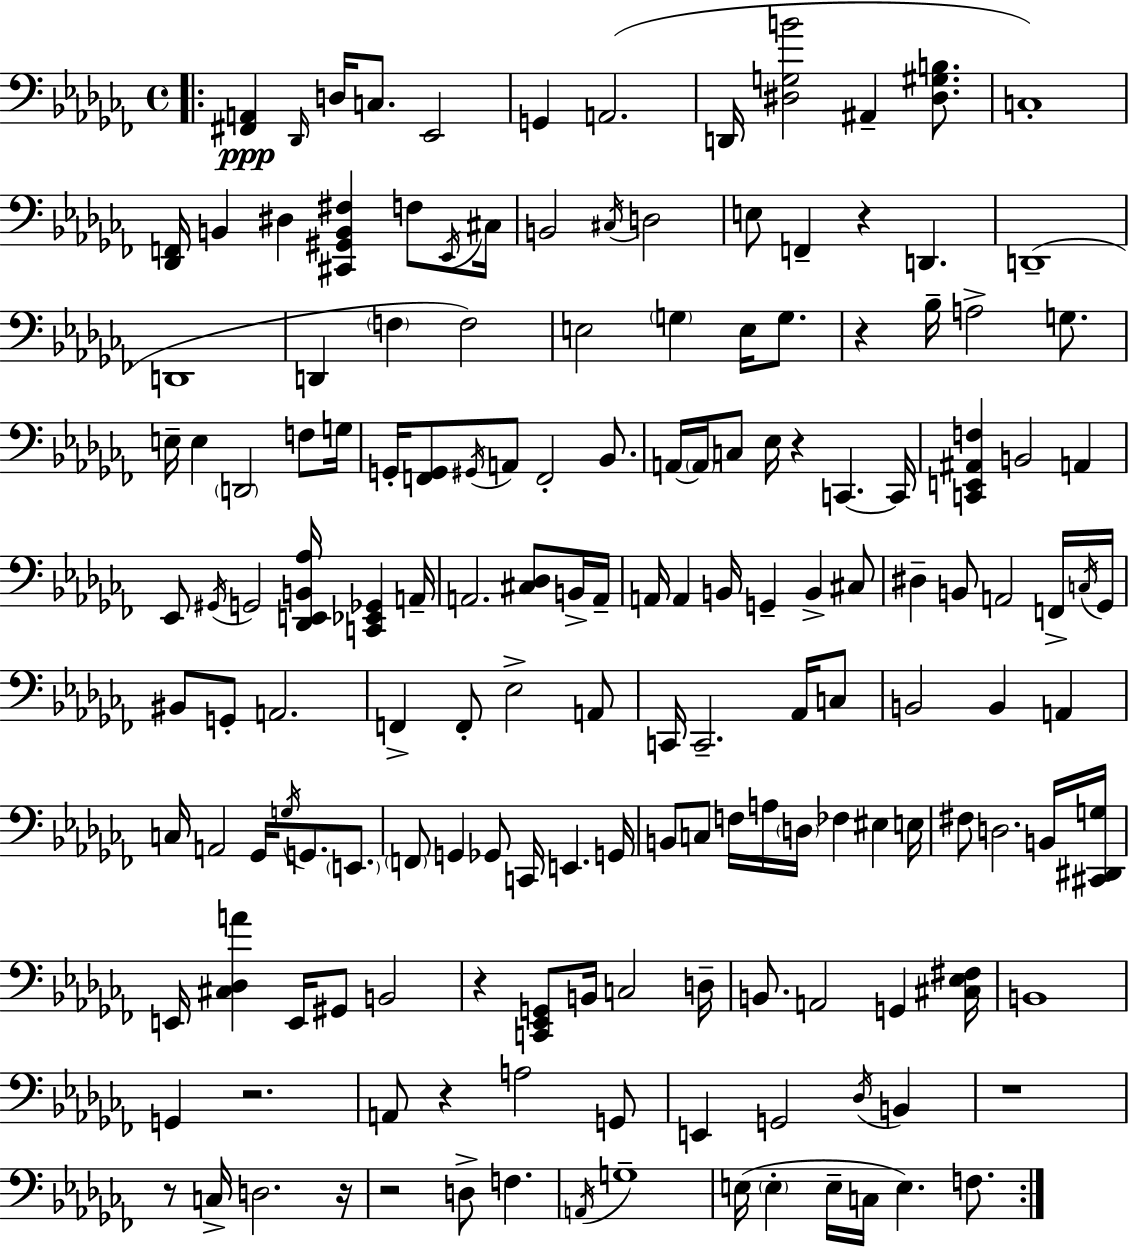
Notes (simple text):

[F#2,A2]/q {Db2/s} D3/s C3/e. Eb2/h G2/q A2/h. D2/s [D#3,G3,B4]/h A#2/q [D#3,G#3,B3]/e. C3/w [Db2,F2]/s B2/q D#3/q [C#2,G#2,B2,F#3]/q F3/e {Eb2/s} C#3/s B2/h {C#3/s} D3/h E3/e F2/q R/q D2/q. D2/w D2/w D2/q F3/q F3/h E3/h G3/q E3/s G3/e. R/q Bb3/s A3/h G3/e. E3/s E3/q D2/h F3/e G3/s G2/s [F2,G2]/e {G#2/s} A2/e F2/h Bb2/e. A2/s A2/s C3/e Eb3/s R/q C2/q. C2/s [C2,E2,A#2,F3]/q B2/h A2/q Eb2/e {G#2/s} G2/h [Db2,E2,B2,Ab3]/s [C2,Eb2,Gb2]/q A2/s A2/h. [C#3,Db3]/e B2/s A2/s A2/s A2/q B2/s G2/q B2/q C#3/e D#3/q B2/e A2/h F2/s {C3/s} Gb2/s B#2/e G2/e A2/h. F2/q F2/e Eb3/h A2/e C2/s C2/h. Ab2/s C3/e B2/h B2/q A2/q C3/s A2/h Gb2/s {G3/s} G2/e. E2/e. F2/e G2/q Gb2/e C2/s E2/q. G2/s B2/e C3/e F3/s A3/s D3/s Fb3/q E#3/q E3/s F#3/e D3/h. B2/s [C#2,D#2,G3]/s E2/s [C#3,Db3,A4]/q E2/s G#2/e B2/h R/q [C2,Eb2,G2]/e B2/s C3/h D3/s B2/e. A2/h G2/q [C#3,Eb3,F#3]/s B2/w G2/q R/h. A2/e R/q A3/h G2/e E2/q G2/h {Db3/s} B2/q R/w R/e C3/s D3/h. R/s R/h D3/e F3/q. {A2/s} G3/w E3/s E3/q E3/s C3/s E3/q. F3/e.